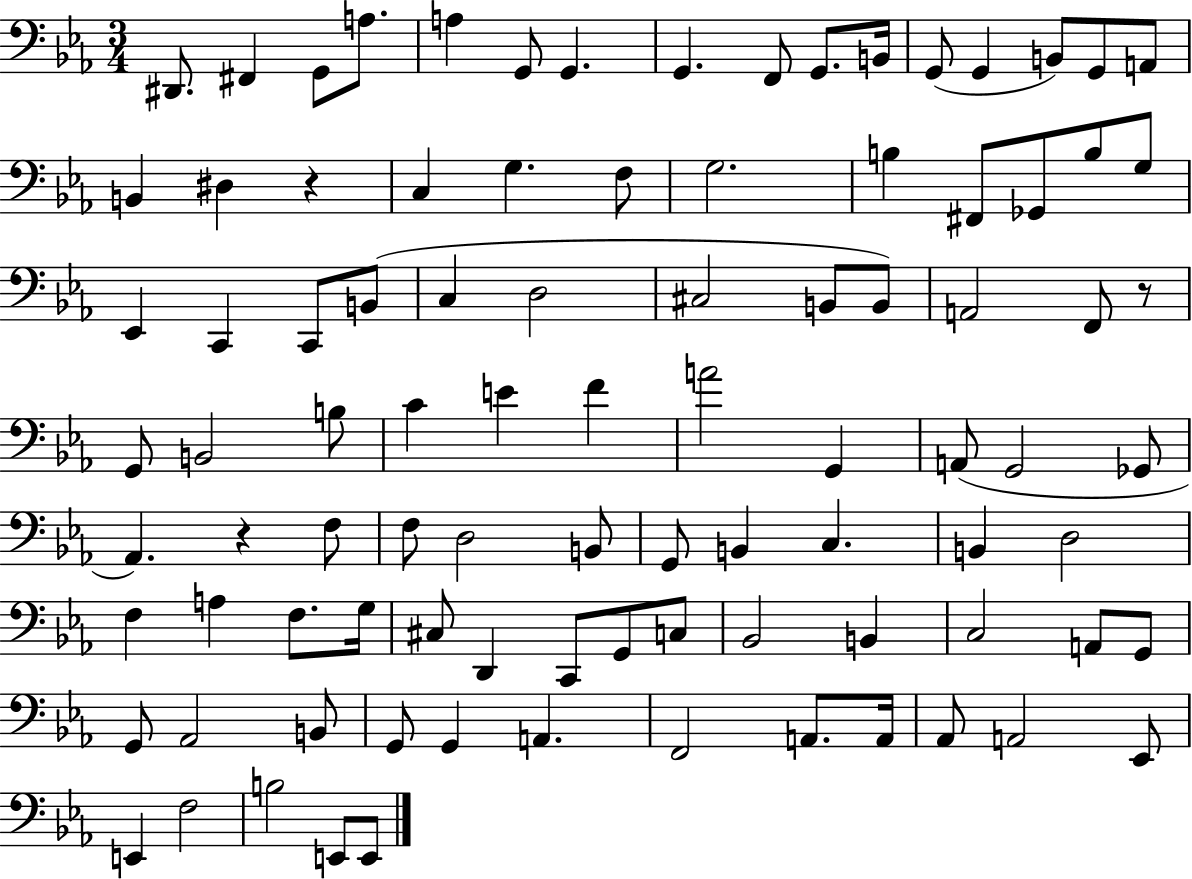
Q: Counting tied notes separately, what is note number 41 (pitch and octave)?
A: B3